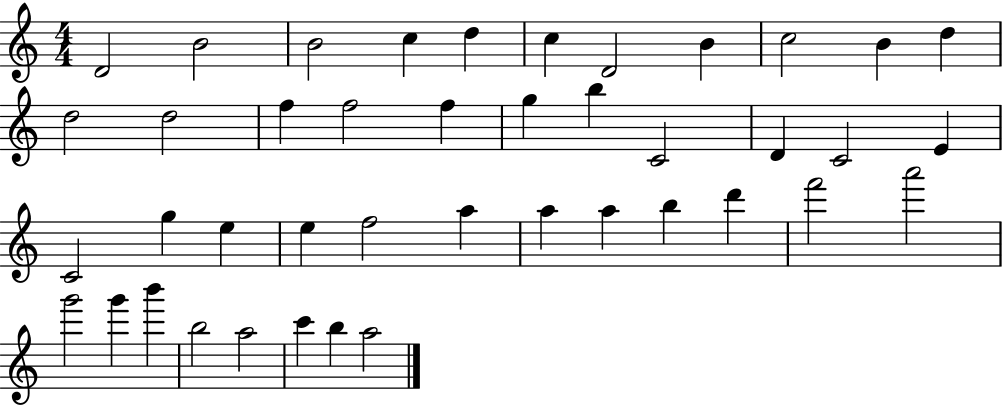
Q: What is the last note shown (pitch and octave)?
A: A5